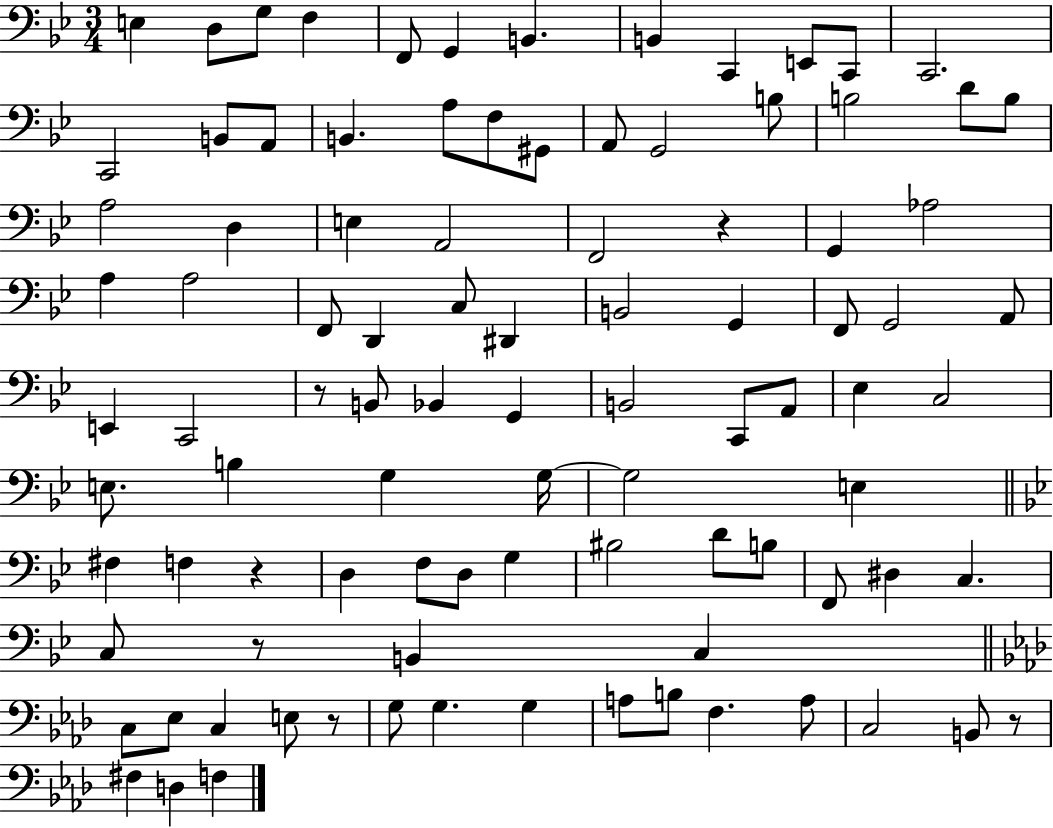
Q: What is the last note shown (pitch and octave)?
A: F3